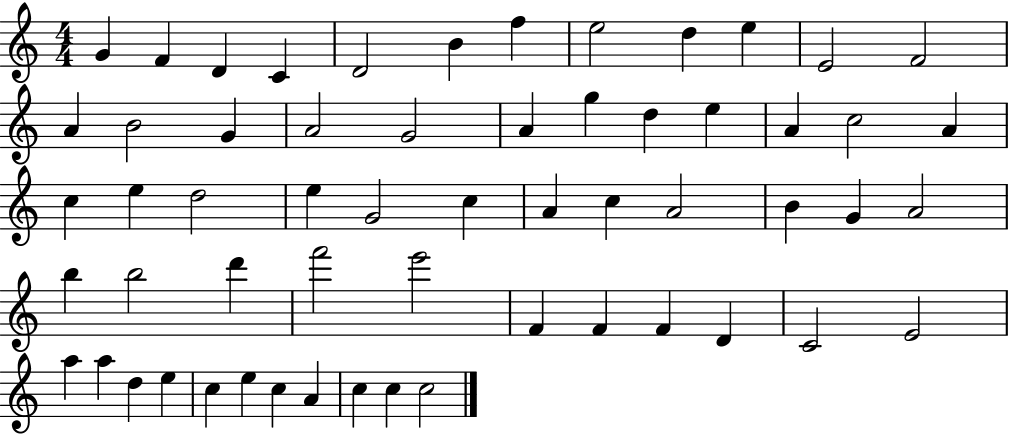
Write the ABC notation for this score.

X:1
T:
M:4/4
L:1/8
K:C
G2 F2 D2 C2 | D4 B2 f2 | e4 d2 e2 | E4 F4 |
A2 B4 G2 | A4 G4 | A2 g2 d2 e2 | A2 c4 A2 |
c2 e2 d4 | e2 G4 c2 | A2 c2 A4 | B2 G2 A4 |
b2 b4 d'2 | f'4 e'4 | F2 F2 F2 D2 | C4 E4 |
a2 a2 d2 e2 | c2 e2 c2 A2 | c2 c2 c4 |]